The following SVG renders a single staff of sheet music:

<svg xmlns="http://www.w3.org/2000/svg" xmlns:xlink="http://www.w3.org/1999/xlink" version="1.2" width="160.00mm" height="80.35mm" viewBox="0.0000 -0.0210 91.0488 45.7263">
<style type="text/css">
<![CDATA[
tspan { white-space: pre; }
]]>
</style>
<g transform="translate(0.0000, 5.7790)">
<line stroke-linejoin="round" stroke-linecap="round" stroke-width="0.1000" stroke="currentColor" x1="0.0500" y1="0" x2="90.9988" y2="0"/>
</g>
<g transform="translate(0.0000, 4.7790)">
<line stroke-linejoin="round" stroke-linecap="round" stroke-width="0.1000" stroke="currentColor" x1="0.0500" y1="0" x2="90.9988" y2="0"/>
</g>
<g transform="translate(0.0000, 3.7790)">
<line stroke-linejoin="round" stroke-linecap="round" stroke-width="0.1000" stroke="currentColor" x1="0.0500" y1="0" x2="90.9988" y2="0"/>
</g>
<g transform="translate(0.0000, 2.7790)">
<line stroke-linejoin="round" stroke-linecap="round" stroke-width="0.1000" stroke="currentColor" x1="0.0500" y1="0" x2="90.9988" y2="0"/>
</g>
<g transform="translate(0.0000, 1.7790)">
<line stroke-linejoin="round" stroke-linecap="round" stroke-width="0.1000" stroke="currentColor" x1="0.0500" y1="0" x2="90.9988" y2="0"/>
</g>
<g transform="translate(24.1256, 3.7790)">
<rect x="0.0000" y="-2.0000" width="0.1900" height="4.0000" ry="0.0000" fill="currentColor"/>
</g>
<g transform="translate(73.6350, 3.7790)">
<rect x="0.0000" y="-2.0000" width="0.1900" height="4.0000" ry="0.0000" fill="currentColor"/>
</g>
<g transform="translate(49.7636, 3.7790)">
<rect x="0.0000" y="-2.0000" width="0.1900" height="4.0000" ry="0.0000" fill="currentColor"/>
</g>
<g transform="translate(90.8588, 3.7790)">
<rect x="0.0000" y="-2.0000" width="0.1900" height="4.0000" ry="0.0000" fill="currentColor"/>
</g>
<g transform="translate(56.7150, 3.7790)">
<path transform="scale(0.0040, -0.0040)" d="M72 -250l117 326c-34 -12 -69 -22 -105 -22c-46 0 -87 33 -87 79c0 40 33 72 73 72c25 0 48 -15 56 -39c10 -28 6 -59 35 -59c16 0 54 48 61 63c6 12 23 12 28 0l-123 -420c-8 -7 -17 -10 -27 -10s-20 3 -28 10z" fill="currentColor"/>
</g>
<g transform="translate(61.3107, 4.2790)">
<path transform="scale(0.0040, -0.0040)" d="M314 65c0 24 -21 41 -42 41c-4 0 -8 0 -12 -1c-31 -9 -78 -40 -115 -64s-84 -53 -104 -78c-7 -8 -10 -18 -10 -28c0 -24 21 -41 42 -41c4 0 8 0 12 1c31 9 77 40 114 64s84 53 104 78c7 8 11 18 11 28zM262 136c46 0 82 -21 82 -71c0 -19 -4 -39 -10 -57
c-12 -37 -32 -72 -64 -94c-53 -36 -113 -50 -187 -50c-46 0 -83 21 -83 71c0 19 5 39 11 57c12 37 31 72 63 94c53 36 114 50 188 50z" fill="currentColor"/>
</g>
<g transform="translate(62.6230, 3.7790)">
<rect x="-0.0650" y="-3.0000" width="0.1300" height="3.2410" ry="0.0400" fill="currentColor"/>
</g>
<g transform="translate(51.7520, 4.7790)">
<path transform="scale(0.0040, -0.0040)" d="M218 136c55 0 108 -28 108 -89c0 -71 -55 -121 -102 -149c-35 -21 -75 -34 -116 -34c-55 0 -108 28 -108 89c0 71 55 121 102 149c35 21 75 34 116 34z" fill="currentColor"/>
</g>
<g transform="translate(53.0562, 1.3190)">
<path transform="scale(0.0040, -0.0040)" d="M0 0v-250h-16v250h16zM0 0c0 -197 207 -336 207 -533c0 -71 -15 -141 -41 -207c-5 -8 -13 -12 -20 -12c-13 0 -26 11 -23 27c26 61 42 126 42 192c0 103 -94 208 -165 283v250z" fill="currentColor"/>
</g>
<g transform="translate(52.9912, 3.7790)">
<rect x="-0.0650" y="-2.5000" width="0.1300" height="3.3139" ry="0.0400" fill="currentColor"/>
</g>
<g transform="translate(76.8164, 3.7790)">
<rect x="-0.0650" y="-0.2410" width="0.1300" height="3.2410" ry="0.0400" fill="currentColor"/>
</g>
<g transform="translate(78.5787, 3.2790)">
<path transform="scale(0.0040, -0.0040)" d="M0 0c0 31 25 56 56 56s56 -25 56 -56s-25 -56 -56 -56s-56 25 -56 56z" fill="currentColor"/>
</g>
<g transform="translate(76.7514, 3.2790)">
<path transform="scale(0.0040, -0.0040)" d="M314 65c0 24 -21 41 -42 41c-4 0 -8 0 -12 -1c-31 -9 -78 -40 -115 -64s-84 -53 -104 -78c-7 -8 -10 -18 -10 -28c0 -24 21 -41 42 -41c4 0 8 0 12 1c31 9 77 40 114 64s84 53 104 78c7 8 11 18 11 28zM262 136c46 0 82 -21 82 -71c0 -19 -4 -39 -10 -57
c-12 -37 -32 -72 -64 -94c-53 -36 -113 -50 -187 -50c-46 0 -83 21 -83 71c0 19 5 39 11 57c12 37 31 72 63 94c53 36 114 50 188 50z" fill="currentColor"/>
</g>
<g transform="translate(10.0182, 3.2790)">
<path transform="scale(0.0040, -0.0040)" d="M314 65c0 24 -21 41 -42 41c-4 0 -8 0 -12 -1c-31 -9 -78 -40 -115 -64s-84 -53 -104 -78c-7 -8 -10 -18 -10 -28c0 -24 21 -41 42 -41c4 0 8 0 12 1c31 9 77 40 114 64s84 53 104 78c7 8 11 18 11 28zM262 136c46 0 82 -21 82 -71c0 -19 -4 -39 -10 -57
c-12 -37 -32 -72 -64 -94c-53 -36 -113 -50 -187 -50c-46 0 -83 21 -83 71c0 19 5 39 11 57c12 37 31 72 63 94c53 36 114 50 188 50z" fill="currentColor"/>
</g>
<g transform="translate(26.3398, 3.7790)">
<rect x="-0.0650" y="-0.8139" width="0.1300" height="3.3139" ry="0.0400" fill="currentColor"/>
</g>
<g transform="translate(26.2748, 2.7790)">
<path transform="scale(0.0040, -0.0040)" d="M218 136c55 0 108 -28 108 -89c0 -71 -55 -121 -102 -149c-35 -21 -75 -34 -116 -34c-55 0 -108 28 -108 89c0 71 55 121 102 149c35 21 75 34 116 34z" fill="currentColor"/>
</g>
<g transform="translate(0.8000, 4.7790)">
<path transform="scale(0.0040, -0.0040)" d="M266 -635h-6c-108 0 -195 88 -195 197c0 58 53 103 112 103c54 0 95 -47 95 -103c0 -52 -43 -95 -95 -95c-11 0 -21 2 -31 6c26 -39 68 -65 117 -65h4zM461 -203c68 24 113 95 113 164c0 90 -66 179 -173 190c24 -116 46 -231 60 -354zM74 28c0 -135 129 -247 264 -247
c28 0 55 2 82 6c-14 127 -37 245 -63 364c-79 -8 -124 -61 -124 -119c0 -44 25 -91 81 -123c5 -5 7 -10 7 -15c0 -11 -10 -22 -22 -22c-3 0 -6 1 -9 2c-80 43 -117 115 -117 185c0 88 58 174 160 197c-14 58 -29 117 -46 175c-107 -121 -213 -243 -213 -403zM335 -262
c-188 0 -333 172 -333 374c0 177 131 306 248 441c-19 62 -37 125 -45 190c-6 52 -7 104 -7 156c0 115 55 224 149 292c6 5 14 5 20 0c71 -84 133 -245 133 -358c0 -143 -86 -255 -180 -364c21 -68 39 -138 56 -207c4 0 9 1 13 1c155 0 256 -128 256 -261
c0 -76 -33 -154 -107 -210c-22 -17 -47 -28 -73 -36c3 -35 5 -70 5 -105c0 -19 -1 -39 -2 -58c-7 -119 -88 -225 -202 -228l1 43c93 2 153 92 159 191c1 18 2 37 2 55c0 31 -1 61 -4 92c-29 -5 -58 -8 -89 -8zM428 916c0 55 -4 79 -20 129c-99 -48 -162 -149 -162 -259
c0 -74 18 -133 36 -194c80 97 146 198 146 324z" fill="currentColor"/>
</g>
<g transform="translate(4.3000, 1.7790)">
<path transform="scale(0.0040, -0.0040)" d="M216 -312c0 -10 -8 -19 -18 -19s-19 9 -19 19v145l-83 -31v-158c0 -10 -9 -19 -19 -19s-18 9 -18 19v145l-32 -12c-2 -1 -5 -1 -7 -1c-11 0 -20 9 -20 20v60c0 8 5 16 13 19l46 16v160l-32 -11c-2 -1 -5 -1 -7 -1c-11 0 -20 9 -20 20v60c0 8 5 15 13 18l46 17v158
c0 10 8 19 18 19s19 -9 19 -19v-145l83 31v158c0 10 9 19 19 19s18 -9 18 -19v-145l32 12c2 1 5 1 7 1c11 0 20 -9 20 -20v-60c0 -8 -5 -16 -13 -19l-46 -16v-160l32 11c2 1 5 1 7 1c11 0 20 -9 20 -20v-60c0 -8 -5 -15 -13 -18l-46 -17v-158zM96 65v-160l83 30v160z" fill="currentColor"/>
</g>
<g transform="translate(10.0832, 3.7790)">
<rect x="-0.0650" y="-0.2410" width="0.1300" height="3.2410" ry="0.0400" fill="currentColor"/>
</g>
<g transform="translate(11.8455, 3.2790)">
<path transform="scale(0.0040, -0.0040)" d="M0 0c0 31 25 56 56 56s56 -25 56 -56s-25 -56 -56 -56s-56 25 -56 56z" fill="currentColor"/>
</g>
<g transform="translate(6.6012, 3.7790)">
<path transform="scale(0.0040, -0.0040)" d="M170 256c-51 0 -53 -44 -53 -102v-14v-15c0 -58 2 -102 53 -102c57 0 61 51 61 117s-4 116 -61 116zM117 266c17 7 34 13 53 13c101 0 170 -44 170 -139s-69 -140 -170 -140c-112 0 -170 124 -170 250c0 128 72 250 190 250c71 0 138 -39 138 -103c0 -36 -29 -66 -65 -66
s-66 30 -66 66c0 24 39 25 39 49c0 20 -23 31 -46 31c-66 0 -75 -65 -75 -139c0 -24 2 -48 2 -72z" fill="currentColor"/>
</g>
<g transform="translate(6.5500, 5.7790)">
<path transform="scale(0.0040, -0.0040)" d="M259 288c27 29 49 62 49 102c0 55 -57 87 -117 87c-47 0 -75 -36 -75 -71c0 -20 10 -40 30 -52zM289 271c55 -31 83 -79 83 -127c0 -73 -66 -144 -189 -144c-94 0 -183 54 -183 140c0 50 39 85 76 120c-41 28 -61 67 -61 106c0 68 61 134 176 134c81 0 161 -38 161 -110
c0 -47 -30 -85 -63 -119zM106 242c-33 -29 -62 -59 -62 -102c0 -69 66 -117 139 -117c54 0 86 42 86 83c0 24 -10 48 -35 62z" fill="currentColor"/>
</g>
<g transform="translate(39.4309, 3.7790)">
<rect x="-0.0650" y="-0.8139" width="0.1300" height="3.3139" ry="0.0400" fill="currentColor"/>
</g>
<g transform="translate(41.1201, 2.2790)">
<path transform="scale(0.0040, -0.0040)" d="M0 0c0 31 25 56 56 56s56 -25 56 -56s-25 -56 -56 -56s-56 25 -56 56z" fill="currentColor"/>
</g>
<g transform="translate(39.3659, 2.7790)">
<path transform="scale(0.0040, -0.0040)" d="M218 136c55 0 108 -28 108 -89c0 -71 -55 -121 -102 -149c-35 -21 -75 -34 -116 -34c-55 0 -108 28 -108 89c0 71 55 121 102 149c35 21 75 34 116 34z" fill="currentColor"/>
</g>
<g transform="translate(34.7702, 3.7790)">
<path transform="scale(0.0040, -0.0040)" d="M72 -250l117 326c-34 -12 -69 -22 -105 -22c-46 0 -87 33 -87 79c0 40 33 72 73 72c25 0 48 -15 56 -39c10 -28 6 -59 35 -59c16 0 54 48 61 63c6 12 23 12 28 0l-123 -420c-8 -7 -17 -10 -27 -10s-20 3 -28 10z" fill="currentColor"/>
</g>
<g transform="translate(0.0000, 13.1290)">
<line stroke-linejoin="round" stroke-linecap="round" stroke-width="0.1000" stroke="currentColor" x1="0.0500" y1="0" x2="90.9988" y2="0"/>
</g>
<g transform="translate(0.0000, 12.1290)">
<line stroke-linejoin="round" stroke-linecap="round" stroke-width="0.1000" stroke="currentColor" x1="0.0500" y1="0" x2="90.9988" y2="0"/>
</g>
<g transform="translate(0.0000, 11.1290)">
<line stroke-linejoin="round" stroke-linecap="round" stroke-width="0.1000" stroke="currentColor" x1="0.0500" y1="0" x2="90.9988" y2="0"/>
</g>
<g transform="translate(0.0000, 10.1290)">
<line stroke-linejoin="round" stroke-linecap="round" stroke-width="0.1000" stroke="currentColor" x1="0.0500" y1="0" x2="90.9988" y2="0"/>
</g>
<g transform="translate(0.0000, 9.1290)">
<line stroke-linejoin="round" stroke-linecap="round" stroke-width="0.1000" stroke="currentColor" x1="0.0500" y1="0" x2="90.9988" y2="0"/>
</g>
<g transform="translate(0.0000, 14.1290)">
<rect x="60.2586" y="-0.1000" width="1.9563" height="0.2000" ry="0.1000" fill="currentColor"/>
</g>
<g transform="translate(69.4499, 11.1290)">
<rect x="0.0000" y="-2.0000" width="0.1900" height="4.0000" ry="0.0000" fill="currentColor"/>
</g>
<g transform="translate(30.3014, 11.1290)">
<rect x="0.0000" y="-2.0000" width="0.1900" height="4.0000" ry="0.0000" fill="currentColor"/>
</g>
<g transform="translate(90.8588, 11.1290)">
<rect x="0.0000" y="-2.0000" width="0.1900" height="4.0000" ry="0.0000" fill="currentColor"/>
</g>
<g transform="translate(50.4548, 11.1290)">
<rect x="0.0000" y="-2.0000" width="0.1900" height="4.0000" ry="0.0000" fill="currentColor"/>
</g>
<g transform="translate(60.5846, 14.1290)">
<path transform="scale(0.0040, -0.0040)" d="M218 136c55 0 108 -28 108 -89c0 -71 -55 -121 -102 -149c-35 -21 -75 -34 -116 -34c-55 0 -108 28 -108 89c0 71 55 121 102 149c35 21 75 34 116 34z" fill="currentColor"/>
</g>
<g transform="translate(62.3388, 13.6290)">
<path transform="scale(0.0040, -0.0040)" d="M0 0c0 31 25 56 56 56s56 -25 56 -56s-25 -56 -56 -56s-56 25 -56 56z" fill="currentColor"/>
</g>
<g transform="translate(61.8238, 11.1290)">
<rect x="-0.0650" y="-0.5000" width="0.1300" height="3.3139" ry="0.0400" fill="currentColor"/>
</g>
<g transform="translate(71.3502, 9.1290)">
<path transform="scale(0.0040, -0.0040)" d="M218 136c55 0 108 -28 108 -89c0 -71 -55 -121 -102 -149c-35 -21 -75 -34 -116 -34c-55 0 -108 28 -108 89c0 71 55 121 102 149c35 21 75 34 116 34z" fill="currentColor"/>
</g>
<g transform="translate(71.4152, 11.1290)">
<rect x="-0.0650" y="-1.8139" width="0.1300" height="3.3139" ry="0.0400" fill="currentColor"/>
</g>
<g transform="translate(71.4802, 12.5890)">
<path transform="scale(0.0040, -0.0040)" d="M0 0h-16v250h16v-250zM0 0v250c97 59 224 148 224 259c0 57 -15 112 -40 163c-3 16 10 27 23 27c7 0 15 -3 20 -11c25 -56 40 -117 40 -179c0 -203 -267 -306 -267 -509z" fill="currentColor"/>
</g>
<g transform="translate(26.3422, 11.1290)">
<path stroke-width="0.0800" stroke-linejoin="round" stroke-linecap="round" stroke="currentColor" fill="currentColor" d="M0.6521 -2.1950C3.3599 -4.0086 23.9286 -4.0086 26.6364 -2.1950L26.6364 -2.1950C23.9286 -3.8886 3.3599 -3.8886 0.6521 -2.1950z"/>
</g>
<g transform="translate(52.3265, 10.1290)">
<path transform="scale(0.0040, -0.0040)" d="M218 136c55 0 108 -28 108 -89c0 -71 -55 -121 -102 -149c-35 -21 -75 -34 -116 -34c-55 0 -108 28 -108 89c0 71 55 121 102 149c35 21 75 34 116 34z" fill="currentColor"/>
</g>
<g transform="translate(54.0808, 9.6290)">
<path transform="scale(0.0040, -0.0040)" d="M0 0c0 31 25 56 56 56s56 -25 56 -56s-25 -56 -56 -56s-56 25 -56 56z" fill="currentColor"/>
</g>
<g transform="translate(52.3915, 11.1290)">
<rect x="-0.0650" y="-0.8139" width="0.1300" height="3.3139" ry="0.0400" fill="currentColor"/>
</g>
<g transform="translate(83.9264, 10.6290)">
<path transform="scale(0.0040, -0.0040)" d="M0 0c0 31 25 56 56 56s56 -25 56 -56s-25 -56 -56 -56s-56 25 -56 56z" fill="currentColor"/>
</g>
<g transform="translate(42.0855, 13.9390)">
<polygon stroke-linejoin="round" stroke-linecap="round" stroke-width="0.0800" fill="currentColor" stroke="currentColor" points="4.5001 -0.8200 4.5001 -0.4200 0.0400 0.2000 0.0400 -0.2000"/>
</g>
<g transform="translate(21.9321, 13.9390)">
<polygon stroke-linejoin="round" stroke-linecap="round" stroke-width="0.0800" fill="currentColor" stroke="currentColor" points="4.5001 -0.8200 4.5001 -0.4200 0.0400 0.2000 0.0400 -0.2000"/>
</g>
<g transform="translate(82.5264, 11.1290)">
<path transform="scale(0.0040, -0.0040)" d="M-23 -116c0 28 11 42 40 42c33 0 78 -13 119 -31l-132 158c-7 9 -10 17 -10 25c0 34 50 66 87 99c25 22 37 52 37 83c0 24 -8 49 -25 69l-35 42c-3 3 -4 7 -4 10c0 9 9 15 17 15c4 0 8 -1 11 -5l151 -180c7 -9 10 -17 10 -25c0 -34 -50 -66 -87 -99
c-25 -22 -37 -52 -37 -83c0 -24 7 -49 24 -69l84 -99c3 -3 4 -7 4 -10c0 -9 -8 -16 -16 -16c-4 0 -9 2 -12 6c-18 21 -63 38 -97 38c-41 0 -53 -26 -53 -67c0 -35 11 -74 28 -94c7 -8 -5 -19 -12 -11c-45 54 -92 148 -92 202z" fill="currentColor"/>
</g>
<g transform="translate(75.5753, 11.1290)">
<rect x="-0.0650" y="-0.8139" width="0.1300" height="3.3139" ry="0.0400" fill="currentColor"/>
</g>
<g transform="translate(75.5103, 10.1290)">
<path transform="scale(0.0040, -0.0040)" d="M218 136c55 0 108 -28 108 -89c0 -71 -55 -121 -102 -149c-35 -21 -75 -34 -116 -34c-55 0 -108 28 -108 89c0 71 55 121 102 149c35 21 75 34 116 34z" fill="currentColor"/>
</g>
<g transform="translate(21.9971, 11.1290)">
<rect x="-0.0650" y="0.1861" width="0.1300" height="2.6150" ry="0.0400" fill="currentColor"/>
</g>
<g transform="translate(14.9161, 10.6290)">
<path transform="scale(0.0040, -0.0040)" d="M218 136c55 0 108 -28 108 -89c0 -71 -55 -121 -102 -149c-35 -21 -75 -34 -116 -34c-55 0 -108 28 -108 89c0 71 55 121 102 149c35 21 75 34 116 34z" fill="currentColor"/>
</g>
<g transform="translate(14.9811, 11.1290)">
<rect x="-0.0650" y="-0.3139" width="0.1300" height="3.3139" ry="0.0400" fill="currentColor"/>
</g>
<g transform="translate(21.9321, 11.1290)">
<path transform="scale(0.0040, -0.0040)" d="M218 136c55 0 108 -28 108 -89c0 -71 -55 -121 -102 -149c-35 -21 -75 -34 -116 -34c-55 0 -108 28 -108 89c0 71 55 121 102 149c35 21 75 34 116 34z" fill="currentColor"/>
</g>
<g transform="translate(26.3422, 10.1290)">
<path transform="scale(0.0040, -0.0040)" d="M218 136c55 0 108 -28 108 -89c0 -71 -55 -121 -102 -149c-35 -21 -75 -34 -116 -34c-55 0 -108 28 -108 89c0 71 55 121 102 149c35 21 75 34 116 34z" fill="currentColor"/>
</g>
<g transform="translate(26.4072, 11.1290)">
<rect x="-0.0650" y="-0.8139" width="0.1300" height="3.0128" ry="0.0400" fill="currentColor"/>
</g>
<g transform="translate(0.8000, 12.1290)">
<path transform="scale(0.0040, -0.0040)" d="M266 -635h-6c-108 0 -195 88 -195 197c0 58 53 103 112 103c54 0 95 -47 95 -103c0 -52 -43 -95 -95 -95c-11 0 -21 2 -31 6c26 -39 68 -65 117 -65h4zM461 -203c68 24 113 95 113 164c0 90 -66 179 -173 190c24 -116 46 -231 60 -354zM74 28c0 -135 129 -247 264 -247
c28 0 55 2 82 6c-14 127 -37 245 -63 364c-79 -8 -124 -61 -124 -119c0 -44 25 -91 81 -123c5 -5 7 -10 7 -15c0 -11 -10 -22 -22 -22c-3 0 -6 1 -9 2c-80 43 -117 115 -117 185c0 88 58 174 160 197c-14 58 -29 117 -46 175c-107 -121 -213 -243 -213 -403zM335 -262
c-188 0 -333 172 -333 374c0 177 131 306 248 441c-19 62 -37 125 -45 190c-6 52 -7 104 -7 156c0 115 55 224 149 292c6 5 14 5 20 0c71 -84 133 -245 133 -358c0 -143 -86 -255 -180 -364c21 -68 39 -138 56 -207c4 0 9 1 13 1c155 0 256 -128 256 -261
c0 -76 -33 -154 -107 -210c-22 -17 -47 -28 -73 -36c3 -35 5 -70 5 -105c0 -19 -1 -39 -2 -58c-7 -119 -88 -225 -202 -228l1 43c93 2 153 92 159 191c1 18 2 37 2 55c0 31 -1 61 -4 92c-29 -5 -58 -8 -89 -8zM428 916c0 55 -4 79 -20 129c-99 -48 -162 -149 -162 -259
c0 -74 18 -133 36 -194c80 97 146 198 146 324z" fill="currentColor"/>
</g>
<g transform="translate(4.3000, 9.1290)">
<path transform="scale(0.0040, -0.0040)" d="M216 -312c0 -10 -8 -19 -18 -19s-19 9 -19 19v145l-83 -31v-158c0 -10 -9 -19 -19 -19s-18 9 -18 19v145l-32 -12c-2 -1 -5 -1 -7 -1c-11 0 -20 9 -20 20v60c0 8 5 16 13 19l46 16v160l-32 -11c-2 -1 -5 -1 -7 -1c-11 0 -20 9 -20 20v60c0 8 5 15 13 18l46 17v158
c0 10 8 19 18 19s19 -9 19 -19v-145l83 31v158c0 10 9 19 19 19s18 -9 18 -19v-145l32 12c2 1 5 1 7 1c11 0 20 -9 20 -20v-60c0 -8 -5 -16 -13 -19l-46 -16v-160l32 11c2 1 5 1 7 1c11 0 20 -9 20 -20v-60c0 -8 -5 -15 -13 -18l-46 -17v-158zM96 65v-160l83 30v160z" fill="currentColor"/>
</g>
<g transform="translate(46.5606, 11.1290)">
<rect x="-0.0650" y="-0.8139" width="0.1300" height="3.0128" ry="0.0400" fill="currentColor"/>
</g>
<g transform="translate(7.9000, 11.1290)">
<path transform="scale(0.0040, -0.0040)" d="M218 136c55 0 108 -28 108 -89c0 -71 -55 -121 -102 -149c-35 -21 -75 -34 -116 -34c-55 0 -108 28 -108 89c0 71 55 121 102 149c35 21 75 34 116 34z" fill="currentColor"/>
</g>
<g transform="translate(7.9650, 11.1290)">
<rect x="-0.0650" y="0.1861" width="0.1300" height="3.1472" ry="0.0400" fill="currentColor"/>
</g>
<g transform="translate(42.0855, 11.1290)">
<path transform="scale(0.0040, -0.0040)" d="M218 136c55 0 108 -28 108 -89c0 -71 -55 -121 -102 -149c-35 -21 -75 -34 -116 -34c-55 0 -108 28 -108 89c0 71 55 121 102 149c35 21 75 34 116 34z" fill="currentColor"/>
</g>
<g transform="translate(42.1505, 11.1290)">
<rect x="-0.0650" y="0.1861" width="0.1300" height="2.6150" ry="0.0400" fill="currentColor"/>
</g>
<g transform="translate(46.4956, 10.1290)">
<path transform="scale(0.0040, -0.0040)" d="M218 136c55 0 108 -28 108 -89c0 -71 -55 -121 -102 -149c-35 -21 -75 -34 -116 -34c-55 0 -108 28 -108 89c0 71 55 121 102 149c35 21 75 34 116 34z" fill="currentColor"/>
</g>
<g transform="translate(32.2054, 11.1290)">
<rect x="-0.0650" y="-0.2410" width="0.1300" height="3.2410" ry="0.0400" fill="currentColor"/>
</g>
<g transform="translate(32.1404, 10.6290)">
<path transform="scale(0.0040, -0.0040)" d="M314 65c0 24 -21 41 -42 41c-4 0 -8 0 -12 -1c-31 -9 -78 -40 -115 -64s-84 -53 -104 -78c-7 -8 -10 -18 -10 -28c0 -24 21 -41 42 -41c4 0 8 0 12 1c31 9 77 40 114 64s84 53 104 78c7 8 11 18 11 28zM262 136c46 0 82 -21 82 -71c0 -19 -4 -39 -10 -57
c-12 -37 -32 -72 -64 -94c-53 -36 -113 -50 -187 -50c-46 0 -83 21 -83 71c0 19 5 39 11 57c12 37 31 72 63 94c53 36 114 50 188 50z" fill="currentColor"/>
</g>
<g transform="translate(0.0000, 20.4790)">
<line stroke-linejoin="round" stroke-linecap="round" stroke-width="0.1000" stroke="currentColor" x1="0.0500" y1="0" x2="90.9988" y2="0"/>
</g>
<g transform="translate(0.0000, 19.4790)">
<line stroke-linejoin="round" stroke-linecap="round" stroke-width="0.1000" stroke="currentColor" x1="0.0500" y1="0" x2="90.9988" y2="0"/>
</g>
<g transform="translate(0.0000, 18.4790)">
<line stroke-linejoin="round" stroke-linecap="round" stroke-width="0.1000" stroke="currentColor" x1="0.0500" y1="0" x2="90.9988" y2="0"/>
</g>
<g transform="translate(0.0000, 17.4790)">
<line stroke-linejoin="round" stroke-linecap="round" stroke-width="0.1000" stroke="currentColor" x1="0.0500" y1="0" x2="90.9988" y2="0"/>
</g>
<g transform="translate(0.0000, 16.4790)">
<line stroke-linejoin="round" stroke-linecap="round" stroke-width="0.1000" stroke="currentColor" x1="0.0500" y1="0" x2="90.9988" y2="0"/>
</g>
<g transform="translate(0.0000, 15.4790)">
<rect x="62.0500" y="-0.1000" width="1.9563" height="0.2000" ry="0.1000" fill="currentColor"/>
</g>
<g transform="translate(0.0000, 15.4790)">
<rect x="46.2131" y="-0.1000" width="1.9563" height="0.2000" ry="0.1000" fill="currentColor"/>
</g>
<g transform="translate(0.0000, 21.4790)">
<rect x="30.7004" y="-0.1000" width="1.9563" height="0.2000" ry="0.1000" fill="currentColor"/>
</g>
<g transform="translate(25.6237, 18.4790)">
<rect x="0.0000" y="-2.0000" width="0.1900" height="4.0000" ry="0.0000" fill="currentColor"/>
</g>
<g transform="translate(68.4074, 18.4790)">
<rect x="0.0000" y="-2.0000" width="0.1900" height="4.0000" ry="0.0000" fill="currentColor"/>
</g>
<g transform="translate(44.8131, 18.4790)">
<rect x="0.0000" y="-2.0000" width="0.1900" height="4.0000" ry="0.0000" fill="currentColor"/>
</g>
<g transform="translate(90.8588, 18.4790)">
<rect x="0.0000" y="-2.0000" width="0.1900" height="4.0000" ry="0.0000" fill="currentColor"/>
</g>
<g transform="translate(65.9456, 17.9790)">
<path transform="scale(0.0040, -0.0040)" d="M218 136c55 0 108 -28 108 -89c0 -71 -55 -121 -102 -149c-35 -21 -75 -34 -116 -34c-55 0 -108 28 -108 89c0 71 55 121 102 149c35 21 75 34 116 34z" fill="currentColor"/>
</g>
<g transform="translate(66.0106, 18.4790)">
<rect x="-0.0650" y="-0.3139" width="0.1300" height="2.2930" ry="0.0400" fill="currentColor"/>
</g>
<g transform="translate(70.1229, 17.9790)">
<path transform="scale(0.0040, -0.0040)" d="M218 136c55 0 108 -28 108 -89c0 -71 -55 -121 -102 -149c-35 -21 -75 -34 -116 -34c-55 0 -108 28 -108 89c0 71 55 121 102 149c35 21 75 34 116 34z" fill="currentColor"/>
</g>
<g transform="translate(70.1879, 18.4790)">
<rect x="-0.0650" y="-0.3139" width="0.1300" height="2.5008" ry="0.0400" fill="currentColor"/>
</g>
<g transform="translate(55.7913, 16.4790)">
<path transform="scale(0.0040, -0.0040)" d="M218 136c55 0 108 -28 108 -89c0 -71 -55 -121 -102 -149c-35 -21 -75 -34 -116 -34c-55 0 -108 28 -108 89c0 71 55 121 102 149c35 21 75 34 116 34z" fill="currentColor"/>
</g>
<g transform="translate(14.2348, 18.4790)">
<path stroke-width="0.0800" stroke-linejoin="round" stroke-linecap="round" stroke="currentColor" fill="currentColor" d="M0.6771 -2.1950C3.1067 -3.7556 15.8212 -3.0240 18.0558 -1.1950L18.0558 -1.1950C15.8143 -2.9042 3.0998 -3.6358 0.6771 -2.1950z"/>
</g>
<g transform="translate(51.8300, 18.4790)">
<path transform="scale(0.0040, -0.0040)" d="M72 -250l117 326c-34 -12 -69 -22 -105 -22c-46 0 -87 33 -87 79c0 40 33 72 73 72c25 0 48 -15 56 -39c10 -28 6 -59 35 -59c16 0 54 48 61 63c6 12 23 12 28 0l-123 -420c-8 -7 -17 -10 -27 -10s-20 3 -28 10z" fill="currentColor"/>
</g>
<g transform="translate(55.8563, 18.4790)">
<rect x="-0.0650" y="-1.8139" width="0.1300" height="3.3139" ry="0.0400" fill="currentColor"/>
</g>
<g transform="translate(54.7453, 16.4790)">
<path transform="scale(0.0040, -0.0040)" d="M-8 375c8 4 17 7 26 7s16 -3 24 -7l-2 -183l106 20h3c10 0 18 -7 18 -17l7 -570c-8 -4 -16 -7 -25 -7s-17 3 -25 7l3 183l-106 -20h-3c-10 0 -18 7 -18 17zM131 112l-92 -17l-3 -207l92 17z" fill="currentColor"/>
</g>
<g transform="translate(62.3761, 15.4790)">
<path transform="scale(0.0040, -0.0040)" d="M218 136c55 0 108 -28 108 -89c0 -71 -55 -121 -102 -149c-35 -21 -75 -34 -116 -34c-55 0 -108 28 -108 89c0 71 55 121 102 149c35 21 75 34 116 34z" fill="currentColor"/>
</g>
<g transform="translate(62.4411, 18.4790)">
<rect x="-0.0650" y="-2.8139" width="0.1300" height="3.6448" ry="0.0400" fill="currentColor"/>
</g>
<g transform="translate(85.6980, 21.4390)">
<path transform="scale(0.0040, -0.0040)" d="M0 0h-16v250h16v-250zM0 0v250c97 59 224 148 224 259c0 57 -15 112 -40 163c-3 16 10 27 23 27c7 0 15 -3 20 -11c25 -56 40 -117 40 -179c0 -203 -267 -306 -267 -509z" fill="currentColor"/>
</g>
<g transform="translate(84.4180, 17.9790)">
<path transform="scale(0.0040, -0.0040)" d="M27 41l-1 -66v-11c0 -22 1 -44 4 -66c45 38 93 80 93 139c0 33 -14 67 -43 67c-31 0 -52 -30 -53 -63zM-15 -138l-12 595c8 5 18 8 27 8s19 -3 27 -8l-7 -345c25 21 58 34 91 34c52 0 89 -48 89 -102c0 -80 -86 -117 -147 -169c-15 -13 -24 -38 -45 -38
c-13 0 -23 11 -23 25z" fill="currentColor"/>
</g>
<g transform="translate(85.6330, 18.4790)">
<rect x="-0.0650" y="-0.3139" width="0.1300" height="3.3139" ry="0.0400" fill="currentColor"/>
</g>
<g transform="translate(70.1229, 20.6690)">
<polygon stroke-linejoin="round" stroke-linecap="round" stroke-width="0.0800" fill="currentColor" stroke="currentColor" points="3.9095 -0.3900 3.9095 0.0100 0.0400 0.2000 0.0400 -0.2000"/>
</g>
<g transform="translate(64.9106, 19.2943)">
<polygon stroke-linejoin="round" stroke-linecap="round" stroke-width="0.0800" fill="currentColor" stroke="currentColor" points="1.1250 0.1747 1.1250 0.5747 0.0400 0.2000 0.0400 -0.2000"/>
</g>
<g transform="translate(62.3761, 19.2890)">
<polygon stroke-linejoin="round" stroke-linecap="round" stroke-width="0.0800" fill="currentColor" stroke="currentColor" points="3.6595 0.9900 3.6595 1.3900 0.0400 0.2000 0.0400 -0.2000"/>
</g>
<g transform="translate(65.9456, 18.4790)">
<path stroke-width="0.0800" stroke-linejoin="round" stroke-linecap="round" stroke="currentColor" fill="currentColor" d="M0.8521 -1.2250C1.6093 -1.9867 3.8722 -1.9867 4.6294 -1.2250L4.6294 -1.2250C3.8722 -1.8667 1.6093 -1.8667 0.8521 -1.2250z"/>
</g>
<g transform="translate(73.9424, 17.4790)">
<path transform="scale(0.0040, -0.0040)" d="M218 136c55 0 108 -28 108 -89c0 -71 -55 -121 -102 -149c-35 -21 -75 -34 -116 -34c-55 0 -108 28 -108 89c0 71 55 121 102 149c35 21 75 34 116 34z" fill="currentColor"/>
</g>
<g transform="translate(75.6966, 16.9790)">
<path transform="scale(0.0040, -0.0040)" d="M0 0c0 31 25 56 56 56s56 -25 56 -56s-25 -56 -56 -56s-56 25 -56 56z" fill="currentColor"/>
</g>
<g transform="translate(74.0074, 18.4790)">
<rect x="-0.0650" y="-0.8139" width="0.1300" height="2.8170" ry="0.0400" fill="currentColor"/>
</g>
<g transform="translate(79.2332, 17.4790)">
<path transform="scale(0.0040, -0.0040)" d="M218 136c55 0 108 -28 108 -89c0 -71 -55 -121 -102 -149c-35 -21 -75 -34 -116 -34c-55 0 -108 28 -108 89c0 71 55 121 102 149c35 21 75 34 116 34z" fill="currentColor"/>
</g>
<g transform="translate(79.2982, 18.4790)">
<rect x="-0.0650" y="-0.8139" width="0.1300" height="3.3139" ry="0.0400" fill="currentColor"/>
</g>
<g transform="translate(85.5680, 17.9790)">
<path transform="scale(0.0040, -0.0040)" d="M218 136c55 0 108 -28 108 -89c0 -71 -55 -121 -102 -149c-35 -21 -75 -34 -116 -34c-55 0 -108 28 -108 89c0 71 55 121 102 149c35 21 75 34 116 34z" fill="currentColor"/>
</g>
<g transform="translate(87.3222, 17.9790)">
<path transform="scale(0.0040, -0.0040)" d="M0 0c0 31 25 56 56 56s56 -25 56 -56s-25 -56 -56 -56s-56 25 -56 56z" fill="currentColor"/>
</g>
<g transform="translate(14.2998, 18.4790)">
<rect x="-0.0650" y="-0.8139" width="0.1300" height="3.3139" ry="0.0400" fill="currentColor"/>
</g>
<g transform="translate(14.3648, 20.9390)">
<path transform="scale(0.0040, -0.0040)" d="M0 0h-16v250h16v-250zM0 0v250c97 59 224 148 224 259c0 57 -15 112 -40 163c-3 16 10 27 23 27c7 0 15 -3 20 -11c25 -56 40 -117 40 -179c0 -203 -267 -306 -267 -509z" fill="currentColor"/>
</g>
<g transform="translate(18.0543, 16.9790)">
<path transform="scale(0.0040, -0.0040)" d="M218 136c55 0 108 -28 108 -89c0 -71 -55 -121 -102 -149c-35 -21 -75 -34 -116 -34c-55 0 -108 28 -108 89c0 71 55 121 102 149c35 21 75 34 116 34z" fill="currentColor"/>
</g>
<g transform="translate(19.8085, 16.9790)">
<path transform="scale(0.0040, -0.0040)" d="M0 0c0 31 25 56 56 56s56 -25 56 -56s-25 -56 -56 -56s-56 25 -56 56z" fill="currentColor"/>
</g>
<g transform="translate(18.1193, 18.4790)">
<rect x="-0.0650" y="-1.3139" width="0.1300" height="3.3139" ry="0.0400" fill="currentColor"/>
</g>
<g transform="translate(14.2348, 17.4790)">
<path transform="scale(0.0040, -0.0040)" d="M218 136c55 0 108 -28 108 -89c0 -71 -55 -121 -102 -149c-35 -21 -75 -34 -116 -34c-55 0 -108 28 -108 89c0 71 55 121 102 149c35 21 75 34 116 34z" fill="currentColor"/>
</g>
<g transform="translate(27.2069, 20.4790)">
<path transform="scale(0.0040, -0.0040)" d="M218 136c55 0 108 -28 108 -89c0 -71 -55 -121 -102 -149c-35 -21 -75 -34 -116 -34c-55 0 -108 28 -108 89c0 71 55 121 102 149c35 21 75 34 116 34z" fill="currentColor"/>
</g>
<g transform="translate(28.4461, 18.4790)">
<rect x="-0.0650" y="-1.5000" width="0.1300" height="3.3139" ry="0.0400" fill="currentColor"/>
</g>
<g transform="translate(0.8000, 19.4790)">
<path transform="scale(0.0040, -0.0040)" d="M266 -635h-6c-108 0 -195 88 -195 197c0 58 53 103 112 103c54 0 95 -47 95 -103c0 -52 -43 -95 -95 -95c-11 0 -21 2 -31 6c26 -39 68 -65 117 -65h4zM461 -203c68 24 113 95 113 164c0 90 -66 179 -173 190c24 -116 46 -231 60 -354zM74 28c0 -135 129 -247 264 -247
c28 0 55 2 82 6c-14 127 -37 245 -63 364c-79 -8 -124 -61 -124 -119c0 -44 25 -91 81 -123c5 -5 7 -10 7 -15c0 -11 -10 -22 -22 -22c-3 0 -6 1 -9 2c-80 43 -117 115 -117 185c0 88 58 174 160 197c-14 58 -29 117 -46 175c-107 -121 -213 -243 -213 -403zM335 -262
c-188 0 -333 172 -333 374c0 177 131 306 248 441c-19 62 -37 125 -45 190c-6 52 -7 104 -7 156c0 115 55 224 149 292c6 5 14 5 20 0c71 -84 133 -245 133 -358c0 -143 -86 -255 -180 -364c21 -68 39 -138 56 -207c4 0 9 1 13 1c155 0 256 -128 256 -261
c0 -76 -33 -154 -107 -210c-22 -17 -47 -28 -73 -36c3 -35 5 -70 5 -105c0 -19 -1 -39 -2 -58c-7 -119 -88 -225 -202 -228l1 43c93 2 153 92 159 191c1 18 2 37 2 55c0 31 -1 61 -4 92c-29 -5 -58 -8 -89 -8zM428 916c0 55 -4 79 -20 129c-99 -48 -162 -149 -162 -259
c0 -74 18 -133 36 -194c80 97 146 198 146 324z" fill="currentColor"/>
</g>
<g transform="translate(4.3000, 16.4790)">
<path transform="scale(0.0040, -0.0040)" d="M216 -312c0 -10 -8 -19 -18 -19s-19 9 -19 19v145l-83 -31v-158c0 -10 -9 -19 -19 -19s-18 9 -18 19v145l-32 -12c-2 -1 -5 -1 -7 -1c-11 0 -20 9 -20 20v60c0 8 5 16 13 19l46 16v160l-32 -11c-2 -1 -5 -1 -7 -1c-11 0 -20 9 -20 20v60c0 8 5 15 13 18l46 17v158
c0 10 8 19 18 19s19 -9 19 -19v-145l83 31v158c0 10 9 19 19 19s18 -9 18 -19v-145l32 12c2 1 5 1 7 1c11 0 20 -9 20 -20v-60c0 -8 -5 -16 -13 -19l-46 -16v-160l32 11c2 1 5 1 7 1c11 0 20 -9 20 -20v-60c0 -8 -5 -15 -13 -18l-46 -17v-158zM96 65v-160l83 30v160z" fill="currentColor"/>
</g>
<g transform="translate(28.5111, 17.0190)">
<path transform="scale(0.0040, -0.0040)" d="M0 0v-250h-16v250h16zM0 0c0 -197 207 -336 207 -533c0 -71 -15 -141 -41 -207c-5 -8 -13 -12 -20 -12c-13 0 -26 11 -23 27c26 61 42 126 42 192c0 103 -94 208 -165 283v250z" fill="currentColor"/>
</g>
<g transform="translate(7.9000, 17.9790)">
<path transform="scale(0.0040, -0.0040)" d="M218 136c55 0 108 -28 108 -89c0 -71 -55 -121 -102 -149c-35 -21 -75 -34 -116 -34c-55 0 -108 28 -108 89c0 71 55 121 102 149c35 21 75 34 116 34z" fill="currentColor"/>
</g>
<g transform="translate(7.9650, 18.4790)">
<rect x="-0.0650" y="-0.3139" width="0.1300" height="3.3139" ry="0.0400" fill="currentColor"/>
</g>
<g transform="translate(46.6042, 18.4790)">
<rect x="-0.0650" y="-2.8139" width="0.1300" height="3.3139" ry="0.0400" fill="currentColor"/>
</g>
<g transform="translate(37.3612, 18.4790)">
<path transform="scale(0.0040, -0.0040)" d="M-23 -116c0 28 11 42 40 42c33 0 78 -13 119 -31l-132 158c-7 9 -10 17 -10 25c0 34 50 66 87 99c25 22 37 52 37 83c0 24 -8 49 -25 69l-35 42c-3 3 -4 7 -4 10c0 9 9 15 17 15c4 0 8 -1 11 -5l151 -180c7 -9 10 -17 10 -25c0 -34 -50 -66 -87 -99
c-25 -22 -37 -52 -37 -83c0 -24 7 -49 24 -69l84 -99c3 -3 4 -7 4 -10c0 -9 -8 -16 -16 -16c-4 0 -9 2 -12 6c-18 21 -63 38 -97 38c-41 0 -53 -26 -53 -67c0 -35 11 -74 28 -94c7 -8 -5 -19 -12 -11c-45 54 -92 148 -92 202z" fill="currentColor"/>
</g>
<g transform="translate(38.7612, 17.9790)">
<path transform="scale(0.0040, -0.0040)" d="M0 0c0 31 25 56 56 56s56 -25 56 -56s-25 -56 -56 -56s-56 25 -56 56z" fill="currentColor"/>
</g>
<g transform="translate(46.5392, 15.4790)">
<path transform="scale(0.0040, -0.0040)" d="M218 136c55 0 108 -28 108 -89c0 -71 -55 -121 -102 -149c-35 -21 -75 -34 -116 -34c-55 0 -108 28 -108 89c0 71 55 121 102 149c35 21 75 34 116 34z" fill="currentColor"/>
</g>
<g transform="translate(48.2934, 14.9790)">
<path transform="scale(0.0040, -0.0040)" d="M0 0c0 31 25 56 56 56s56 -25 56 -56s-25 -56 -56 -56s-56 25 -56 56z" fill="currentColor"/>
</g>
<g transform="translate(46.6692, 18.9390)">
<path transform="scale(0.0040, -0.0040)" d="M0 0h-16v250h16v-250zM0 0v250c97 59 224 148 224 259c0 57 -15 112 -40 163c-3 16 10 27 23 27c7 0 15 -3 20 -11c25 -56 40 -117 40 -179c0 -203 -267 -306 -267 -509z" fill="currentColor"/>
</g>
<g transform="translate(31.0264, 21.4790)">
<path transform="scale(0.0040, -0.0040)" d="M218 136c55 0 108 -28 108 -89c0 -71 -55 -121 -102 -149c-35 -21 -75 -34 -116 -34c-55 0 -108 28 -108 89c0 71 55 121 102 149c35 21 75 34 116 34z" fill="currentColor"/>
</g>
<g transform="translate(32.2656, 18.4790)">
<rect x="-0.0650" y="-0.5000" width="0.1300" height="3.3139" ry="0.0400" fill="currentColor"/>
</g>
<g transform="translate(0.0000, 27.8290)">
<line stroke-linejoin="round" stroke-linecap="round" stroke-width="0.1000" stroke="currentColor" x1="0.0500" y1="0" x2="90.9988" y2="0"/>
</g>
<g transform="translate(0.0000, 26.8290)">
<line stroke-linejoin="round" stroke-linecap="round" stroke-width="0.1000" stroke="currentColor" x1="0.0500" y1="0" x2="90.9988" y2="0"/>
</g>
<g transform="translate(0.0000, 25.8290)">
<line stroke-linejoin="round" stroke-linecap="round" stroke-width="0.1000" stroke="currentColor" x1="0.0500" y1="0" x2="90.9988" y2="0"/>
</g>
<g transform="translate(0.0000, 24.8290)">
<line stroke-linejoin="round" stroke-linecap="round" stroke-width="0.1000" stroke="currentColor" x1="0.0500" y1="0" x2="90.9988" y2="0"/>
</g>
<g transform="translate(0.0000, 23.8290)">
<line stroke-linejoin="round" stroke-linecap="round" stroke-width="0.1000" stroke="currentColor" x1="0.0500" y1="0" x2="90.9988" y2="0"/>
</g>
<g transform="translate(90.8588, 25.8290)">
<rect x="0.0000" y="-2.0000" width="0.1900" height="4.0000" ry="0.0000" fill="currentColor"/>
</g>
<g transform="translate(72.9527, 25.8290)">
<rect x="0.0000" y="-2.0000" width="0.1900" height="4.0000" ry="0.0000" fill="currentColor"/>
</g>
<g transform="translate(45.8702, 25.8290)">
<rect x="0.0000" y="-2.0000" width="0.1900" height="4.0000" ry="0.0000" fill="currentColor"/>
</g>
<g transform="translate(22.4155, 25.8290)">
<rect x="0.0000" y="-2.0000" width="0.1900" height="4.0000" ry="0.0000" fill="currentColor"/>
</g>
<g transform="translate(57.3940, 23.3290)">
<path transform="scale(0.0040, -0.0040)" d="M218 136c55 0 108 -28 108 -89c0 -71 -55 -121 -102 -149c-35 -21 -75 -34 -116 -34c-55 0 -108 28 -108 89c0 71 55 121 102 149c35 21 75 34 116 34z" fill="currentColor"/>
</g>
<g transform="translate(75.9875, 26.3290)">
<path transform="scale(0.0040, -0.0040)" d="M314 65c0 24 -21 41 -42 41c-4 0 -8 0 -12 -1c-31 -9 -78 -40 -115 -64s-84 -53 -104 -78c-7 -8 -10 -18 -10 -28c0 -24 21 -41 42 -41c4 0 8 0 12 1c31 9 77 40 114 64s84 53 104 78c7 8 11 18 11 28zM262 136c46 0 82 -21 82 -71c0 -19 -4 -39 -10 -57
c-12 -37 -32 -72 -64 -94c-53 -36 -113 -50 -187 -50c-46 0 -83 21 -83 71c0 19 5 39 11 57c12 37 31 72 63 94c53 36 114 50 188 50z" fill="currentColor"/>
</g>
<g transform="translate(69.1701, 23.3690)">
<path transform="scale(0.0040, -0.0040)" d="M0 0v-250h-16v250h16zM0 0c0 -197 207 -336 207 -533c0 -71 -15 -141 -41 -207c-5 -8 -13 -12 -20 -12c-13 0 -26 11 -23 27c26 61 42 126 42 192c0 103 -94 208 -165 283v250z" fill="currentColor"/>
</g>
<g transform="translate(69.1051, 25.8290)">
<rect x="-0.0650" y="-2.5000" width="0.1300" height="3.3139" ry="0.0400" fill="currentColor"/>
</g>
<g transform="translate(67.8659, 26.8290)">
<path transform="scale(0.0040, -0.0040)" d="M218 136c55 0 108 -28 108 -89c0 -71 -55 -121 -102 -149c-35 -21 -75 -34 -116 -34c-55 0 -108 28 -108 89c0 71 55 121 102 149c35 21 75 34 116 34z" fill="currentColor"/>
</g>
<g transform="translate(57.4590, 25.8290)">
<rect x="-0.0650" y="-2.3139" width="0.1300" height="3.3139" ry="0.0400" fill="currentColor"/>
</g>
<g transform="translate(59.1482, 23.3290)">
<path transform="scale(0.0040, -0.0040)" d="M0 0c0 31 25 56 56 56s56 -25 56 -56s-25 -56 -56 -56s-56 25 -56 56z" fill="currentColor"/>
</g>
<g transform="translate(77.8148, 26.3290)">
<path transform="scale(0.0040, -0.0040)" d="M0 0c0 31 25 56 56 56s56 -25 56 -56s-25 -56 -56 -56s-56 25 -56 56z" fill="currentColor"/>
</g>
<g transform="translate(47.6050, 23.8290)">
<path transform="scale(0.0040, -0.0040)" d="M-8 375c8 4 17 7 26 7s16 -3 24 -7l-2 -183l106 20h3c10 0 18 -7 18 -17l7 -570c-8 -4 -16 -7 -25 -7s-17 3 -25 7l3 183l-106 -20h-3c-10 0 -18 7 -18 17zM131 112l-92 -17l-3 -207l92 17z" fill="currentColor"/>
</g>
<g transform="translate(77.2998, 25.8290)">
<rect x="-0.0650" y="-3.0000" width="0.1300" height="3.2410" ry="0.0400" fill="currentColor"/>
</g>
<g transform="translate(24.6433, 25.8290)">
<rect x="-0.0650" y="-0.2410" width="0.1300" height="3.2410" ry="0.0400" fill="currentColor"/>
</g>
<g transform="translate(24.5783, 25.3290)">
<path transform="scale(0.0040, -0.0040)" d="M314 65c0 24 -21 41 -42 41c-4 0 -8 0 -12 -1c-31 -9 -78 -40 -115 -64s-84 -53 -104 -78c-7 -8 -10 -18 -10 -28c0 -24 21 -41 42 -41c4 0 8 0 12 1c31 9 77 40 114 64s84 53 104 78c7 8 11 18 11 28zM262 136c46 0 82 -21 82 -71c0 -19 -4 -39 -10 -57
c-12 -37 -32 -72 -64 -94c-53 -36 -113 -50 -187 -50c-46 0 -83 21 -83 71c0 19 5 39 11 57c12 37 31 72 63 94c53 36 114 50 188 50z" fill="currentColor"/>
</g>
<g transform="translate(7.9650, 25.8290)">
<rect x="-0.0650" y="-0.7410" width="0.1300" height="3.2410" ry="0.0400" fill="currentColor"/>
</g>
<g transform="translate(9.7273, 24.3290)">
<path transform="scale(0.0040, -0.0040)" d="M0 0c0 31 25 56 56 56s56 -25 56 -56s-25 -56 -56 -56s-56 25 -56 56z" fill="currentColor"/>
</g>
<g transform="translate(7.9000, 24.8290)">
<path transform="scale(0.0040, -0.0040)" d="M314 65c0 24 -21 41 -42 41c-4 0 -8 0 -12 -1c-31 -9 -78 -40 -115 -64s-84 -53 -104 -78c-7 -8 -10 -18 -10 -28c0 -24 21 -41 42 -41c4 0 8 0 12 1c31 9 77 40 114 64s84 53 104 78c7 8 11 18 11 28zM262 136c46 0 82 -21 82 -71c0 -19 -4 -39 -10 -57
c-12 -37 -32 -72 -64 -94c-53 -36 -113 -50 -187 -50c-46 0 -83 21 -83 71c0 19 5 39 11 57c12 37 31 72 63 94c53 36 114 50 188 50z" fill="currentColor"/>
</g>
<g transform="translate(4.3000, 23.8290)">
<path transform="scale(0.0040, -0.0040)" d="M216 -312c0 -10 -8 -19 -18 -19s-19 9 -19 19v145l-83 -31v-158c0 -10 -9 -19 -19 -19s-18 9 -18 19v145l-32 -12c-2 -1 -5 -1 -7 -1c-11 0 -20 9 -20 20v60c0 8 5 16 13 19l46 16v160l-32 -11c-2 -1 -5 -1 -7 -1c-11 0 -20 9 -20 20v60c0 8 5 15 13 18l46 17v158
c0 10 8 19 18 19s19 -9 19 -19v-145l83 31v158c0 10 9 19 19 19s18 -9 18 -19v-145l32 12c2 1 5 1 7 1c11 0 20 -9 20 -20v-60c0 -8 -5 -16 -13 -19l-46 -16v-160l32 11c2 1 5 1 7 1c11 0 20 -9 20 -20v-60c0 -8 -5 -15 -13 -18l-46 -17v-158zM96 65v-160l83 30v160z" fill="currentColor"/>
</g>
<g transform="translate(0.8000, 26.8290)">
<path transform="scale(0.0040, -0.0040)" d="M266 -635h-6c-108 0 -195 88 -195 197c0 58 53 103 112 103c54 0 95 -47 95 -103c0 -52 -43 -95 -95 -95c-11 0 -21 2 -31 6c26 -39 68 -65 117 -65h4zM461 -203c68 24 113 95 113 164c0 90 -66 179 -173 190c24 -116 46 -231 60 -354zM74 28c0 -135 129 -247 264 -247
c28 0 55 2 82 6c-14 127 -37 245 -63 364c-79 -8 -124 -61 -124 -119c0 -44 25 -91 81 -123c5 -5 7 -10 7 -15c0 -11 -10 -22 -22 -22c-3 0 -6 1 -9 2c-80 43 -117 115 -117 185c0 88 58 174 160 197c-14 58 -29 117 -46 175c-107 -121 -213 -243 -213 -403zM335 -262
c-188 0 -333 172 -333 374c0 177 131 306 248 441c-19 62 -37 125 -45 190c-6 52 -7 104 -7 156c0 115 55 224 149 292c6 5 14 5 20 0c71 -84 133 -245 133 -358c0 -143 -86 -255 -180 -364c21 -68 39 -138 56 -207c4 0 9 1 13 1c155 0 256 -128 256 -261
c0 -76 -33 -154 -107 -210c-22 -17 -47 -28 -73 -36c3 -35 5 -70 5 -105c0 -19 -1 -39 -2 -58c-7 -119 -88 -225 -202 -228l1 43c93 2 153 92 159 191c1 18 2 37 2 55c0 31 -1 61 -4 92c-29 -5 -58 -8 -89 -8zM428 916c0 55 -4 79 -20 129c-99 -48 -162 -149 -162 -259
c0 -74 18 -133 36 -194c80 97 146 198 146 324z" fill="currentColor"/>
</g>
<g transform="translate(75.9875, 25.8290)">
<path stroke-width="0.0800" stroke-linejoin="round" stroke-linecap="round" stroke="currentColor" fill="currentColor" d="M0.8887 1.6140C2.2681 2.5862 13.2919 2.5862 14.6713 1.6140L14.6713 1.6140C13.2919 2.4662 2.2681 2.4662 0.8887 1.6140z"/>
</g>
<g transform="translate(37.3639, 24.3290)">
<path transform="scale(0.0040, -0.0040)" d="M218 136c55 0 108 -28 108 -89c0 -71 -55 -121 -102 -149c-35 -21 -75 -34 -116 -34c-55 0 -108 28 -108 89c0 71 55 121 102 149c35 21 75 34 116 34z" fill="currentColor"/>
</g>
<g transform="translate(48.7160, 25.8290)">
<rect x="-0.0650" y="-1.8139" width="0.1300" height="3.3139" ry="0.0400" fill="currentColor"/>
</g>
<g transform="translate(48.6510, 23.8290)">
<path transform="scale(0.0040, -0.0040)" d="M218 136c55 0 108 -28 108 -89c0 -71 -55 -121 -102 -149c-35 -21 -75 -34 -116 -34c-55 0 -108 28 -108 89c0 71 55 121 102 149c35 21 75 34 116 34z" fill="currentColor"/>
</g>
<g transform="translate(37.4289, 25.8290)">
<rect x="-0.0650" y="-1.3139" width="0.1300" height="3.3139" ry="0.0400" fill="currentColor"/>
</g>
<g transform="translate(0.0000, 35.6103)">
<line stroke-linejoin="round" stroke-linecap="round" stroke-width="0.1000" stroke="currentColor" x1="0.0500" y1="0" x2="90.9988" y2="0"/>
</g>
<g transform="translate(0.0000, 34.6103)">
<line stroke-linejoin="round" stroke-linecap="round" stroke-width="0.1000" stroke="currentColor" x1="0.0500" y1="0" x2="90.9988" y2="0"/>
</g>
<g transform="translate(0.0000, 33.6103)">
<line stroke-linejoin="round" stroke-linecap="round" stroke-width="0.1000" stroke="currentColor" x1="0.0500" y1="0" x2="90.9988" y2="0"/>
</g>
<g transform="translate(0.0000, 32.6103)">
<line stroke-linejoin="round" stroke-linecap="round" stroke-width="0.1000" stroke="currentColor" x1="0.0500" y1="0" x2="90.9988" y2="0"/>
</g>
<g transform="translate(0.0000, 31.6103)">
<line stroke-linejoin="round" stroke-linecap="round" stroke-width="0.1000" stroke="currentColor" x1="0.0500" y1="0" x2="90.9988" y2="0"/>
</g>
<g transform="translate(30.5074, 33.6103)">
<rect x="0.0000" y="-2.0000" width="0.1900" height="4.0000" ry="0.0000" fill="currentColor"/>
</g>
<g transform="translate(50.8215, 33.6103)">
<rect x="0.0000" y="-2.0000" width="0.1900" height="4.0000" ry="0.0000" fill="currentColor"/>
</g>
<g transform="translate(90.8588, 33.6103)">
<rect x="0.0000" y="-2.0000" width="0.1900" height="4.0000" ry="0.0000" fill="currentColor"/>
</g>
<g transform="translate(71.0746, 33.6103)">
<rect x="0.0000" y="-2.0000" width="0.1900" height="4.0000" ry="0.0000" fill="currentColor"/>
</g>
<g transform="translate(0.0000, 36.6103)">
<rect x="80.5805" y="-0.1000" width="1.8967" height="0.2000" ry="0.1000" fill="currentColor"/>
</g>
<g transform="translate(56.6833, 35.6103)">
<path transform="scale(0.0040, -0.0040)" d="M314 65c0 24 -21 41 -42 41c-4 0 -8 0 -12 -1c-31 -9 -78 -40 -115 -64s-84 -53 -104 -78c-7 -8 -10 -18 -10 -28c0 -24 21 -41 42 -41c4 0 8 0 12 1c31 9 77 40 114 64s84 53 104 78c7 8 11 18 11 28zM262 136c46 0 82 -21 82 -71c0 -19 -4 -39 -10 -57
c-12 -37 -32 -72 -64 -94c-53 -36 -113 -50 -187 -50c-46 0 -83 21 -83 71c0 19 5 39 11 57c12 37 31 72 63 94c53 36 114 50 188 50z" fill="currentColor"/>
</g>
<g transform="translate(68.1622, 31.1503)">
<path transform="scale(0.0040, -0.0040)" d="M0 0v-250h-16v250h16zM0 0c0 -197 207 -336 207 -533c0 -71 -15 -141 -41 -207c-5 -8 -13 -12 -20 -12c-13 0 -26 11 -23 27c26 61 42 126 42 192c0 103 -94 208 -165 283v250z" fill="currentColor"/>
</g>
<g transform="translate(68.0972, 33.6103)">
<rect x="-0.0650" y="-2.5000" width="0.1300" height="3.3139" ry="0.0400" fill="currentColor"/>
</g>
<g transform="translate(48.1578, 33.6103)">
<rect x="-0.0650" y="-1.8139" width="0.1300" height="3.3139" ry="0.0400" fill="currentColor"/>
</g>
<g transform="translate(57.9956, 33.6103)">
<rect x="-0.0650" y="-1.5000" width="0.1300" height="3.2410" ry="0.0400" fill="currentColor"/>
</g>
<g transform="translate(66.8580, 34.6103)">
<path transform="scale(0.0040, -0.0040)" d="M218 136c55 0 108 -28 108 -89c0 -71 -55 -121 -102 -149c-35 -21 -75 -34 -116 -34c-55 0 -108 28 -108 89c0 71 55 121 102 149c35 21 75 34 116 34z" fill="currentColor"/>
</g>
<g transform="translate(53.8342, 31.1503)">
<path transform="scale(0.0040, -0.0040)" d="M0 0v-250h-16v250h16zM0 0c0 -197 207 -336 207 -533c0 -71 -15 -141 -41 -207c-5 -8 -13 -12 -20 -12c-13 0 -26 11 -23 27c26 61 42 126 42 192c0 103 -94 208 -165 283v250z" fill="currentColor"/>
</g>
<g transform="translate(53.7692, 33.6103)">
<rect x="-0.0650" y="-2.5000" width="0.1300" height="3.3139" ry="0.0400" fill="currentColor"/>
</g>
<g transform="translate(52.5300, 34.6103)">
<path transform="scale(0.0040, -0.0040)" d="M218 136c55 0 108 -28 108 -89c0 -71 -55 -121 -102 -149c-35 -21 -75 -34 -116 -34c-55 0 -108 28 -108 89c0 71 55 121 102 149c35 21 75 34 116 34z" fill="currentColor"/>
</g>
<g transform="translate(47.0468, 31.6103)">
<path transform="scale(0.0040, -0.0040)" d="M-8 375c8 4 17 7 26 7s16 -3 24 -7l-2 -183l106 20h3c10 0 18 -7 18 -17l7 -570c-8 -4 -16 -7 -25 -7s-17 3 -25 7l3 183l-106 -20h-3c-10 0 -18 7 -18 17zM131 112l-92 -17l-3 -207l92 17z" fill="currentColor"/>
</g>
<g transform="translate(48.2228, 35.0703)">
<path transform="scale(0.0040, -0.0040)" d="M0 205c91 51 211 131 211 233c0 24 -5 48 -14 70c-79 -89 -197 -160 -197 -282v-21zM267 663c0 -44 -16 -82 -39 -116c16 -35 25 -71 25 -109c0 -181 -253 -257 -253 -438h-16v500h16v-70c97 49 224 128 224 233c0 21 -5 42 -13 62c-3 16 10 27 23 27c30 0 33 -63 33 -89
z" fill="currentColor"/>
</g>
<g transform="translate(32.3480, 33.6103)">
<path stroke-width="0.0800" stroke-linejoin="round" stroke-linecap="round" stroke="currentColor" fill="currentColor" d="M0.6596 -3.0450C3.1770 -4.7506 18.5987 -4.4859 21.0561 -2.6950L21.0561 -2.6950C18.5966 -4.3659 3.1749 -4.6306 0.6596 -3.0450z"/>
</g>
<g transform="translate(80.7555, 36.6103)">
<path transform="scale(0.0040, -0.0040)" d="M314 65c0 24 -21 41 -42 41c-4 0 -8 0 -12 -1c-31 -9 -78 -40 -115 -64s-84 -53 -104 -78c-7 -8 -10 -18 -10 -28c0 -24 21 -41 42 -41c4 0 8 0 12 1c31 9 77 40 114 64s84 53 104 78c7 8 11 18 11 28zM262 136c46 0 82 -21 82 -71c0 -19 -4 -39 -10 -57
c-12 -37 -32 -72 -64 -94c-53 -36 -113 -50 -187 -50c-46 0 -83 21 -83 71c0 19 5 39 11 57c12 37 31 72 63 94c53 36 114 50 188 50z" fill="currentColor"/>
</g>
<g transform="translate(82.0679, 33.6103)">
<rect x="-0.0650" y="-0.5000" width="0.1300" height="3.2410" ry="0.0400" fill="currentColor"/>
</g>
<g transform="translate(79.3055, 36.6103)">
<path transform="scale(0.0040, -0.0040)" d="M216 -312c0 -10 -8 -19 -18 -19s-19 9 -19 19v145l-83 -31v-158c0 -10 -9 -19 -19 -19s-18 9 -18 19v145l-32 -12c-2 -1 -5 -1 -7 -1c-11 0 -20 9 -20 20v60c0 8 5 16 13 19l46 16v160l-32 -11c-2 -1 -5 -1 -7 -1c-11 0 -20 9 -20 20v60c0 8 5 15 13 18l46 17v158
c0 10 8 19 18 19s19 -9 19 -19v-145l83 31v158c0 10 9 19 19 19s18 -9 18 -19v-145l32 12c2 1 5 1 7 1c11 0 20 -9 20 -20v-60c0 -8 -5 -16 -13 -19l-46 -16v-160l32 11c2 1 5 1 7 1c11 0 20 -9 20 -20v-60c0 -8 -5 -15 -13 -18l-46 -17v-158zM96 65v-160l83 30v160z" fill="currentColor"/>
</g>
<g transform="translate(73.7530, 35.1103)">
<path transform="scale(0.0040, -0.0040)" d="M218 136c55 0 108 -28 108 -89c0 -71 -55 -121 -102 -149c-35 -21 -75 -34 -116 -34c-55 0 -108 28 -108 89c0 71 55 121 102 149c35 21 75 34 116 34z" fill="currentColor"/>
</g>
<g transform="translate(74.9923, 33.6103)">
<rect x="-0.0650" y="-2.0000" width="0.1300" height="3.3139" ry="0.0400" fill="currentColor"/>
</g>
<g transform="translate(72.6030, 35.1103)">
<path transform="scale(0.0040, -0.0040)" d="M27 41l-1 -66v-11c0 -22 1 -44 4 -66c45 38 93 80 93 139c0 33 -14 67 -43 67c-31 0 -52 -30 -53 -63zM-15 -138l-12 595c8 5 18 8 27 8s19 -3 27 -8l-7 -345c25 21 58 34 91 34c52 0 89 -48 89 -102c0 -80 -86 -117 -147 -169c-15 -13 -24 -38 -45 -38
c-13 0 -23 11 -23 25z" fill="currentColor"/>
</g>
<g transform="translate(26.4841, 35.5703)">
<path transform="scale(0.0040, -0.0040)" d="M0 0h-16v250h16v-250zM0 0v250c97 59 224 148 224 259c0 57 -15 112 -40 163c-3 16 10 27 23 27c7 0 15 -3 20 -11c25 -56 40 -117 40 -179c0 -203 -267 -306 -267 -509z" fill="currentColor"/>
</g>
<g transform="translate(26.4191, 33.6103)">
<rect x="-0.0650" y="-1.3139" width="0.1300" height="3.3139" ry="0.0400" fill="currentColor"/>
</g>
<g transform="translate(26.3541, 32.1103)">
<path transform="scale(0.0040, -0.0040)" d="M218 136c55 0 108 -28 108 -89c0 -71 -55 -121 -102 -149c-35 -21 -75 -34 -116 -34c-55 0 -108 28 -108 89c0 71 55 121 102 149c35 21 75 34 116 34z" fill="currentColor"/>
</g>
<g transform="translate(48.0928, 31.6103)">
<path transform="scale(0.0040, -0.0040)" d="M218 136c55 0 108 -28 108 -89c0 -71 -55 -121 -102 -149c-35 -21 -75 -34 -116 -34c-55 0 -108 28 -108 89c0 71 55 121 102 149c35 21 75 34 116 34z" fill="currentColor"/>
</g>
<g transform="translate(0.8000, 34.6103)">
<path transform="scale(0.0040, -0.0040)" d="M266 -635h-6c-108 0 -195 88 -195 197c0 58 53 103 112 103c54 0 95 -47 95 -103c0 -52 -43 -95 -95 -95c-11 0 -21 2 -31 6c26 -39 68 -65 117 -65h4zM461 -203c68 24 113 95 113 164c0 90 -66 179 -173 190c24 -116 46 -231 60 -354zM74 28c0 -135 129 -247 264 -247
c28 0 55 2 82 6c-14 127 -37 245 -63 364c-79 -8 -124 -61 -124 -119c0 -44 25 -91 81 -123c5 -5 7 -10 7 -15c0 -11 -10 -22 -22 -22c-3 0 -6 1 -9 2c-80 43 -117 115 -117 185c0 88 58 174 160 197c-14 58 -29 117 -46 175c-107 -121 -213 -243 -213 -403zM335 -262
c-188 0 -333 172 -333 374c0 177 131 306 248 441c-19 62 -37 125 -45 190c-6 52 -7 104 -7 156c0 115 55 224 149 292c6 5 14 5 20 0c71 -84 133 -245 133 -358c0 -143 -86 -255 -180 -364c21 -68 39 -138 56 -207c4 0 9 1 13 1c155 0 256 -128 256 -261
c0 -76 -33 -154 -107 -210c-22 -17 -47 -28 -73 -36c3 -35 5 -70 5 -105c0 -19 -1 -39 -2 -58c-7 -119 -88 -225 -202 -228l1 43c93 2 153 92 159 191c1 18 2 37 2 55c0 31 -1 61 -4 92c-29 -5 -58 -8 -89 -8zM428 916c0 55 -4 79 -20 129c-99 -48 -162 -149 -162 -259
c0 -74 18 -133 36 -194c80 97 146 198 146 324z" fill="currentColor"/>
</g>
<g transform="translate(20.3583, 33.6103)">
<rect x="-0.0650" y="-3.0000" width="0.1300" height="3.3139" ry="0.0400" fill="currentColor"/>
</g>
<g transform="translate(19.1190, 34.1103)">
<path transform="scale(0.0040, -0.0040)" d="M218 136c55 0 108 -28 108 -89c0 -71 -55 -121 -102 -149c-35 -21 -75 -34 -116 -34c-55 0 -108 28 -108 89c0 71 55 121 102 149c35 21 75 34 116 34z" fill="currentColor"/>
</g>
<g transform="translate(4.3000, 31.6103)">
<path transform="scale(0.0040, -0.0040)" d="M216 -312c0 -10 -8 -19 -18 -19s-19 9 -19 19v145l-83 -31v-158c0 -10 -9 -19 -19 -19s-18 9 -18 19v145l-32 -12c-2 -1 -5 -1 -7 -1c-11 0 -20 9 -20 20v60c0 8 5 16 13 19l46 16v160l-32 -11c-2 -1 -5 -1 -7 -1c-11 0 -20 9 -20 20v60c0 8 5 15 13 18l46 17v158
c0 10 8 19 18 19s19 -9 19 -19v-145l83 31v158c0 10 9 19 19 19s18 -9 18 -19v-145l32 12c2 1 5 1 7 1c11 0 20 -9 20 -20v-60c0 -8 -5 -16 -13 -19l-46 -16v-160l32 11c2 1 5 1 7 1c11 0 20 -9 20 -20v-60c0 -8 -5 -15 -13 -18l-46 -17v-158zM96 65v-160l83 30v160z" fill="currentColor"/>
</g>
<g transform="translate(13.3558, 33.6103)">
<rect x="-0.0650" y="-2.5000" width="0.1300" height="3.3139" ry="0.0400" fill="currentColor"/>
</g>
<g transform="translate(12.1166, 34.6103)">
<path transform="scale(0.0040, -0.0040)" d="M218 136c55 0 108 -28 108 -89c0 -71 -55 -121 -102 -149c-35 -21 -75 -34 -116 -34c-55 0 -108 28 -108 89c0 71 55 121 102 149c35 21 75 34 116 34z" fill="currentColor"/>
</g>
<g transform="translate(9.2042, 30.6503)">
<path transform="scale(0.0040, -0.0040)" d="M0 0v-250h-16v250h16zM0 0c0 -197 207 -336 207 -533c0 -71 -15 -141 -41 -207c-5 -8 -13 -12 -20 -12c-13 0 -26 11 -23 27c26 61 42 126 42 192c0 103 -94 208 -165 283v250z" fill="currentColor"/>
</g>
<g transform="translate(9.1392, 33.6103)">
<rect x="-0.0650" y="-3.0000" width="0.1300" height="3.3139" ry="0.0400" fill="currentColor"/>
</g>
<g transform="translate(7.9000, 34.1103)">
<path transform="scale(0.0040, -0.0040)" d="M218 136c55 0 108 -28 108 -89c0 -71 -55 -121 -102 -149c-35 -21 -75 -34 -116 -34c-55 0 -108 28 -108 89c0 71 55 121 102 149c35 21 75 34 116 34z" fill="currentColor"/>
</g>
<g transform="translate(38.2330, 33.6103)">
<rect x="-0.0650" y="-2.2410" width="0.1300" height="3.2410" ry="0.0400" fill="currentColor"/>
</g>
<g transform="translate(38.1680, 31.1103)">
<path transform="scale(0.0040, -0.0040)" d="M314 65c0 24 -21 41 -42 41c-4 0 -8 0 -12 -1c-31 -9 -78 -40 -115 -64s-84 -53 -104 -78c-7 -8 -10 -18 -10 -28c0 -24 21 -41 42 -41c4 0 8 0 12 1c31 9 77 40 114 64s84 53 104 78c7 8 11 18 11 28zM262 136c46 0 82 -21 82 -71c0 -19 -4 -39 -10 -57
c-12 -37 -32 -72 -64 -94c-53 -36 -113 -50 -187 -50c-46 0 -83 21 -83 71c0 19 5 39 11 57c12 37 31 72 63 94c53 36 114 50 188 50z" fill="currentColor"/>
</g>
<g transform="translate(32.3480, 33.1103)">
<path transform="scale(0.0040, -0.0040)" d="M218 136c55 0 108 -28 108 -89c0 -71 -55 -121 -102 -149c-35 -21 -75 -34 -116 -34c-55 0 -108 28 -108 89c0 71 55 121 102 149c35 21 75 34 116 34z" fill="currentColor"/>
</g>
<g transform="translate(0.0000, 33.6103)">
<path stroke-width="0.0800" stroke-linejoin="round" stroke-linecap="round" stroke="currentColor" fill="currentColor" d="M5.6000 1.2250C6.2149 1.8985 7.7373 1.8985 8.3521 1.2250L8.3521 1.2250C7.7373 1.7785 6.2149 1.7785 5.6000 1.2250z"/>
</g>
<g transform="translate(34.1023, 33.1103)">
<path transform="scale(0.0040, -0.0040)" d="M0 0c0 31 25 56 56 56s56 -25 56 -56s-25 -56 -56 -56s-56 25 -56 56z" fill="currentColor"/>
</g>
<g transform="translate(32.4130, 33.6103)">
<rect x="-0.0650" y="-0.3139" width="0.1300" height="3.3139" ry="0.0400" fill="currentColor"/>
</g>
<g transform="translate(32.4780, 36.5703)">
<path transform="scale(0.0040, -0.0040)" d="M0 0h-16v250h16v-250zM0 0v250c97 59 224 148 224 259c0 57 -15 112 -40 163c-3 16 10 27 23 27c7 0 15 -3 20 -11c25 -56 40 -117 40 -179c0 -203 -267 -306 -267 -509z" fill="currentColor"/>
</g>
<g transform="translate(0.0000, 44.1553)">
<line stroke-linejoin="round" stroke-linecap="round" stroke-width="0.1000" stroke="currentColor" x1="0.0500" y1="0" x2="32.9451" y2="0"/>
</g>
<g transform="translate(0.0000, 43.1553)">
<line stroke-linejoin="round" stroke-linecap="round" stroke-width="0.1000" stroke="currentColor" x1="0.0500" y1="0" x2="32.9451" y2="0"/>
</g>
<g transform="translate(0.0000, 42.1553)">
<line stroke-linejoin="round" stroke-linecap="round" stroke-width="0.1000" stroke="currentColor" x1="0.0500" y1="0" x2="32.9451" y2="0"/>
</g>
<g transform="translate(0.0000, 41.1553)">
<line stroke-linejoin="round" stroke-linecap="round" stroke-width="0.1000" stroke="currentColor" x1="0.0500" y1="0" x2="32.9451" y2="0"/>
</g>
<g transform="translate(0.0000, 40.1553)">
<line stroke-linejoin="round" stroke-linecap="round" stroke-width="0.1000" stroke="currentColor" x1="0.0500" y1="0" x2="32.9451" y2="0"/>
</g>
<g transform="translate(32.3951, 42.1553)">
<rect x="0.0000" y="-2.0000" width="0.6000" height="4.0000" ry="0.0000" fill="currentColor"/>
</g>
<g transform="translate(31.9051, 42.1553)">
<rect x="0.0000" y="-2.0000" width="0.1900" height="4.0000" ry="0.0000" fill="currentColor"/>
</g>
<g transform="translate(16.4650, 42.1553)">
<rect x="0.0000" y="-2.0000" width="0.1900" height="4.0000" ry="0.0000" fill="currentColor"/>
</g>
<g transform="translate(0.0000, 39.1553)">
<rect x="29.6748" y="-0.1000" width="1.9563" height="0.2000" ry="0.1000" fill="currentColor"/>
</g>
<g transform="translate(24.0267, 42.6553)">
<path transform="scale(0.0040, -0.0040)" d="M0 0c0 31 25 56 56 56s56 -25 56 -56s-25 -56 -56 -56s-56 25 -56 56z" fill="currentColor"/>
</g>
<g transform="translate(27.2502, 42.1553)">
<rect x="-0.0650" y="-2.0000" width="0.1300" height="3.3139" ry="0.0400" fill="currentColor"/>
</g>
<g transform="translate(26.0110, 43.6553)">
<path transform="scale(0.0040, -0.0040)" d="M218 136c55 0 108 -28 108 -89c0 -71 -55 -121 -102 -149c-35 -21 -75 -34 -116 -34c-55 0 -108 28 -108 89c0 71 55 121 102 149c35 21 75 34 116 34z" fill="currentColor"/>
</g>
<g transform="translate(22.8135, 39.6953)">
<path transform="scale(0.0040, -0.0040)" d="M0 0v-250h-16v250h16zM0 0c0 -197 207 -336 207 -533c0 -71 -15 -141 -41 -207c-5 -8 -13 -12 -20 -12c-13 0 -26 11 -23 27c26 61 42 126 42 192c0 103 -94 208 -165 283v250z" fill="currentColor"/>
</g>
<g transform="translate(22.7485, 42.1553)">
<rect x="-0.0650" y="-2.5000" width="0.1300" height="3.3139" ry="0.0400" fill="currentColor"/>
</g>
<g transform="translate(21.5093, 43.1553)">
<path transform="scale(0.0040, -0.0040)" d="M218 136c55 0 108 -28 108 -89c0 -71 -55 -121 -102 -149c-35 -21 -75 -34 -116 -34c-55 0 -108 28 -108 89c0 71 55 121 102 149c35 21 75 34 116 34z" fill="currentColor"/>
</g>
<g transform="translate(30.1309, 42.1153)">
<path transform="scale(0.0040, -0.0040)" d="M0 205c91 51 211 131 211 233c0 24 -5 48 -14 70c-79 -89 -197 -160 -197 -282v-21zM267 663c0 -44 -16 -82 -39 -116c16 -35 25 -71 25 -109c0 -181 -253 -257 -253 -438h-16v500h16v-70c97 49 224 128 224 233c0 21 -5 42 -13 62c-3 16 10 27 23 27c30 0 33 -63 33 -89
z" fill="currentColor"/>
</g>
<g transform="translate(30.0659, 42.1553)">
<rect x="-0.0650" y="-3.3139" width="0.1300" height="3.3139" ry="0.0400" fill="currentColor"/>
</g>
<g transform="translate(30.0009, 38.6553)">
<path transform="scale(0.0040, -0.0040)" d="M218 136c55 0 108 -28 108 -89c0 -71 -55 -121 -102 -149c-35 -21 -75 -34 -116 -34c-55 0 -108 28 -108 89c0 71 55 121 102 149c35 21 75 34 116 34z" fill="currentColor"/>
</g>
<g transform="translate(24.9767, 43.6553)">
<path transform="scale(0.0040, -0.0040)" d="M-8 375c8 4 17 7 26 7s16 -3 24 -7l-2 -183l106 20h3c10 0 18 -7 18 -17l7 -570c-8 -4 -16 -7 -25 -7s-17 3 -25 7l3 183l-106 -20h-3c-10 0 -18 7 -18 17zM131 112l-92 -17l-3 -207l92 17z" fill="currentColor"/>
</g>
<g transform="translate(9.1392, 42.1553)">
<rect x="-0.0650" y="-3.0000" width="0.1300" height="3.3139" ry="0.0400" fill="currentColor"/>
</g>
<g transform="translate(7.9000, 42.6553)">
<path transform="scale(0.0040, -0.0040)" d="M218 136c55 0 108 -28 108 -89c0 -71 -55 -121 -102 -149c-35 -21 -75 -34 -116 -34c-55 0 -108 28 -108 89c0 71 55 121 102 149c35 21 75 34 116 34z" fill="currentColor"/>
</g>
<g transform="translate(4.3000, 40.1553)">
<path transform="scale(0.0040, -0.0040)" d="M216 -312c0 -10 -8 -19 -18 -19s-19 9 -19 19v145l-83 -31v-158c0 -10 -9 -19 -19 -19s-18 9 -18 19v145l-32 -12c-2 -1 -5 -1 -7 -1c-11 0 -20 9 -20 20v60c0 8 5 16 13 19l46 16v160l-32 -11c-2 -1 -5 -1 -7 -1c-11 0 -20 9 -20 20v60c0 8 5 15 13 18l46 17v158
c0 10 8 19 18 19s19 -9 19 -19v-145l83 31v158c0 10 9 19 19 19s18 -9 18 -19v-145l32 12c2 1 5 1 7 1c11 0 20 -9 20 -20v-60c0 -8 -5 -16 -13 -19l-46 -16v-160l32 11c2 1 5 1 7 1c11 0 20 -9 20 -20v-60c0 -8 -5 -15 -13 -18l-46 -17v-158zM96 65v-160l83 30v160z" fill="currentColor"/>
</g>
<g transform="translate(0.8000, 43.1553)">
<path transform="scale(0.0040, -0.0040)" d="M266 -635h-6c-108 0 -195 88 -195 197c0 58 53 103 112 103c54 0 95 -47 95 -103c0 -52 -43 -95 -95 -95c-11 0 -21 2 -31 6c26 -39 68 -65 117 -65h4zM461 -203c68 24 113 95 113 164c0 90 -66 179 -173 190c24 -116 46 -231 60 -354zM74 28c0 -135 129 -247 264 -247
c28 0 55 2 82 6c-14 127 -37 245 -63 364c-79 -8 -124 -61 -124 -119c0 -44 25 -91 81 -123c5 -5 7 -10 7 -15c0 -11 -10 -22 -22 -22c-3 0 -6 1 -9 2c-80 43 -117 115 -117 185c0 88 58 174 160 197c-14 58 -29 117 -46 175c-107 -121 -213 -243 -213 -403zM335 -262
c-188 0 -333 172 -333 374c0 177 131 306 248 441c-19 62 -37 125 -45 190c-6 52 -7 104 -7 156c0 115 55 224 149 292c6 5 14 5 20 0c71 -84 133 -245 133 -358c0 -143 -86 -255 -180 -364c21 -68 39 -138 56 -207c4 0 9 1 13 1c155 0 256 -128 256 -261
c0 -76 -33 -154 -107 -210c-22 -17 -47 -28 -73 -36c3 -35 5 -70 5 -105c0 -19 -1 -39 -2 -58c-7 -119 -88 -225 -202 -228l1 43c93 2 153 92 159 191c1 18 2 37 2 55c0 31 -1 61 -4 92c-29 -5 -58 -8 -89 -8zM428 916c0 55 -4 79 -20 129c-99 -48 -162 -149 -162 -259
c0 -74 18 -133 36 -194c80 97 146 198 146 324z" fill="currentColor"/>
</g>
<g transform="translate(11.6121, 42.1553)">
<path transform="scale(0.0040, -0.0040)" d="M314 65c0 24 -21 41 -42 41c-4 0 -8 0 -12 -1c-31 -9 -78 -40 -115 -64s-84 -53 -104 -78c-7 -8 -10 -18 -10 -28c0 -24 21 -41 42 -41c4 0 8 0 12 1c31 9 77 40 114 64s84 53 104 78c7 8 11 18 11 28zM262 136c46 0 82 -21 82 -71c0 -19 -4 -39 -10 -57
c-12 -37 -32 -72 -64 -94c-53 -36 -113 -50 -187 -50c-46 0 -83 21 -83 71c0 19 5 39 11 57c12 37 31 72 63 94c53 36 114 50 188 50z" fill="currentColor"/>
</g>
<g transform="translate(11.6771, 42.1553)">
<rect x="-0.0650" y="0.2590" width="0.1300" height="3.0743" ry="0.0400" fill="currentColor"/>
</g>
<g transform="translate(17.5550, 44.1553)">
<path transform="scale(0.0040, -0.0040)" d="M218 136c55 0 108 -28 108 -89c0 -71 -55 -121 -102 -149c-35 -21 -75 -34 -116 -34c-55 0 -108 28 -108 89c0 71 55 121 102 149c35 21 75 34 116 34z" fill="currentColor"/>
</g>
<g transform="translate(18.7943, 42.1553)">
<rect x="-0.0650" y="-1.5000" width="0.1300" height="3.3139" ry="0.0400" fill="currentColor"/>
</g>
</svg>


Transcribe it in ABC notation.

X:1
T:
M:6/8
L:1/8
K:G
c6 | d2 z d3 | G z A4 | c6 |
B2 c2 B (d | c4 B d | d3) C3 | f d2 z3 |
c2 (d e3 | E C2) z3 | a3/2 z =f2 a c/2- | c d3/2 d2 _c3/2 |
d6 | c4 e2 | =f2 g3 G | A6- |
A G2 A2 e | (c3/2 g4 =f/2 | G) E4 G | _F2 ^C4 |
A2 B4 | E2 G3/2 =F2 b/2 |]